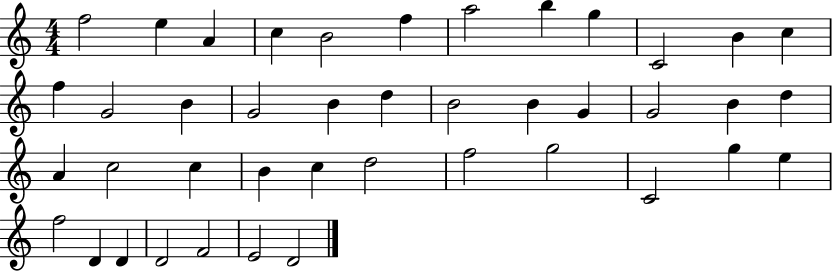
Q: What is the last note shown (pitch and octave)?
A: D4